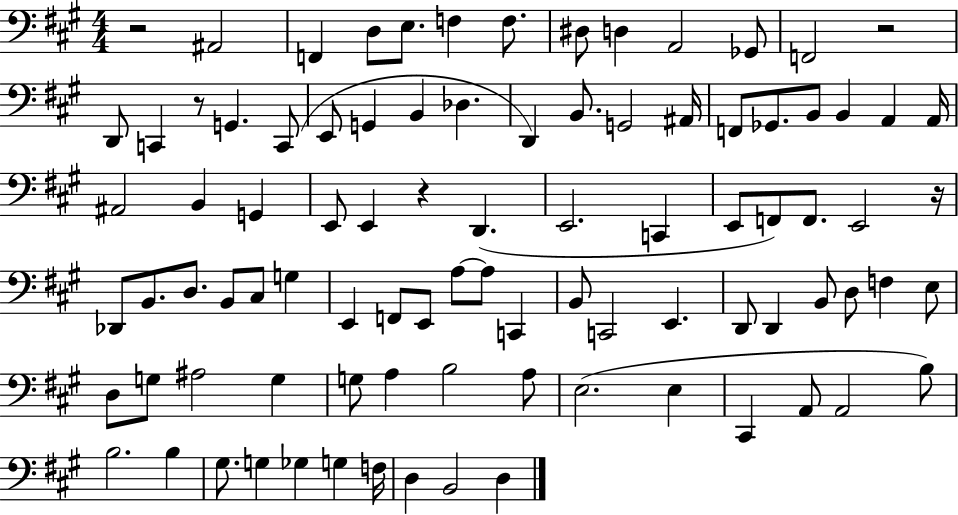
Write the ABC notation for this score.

X:1
T:
M:4/4
L:1/8
K:A clef=bass
z4 ^A,,4 | =F,,2 D, E,3/2 =F,2 =F,3/2 | ^D, =D,2 A,,4 _G,, | =F,,4 z4 |
D,, =C,,2 z =G,,3 (=C,, | E,, =G,,2 B,,2 _D,3 | D,,2) B,,3/2 =G,,4 ^A,,/2 | =F,, _G,,3/2 B,, B,,2 A,,2 A,,/2 |
^A,,4 B,,2 =G,,2 | E,, E,,2 z2 (D,,3 | E,,6 =C,,2 | E,, =F,,) =F,,3/2 E,,4 z/2 |
_D,, B,,3/2 =D,3/2 B,, C, =G,2 | E,,2 =F,, E,, A,- A, =C,,2 | B,, =C,,4 E,,3 | D,, D,,2 B,, D, =F,2 E, |
D, =G, ^A,4 =G,2 | =G, A,2 B,4 A, | (E,6 E,2 | C,,2 A,, A,,4 B,) |
B,6 B,2 | G,3/2 =G,2 _G,2 =G,2 =F,/2 | D,2 B,,4 D,2 |]